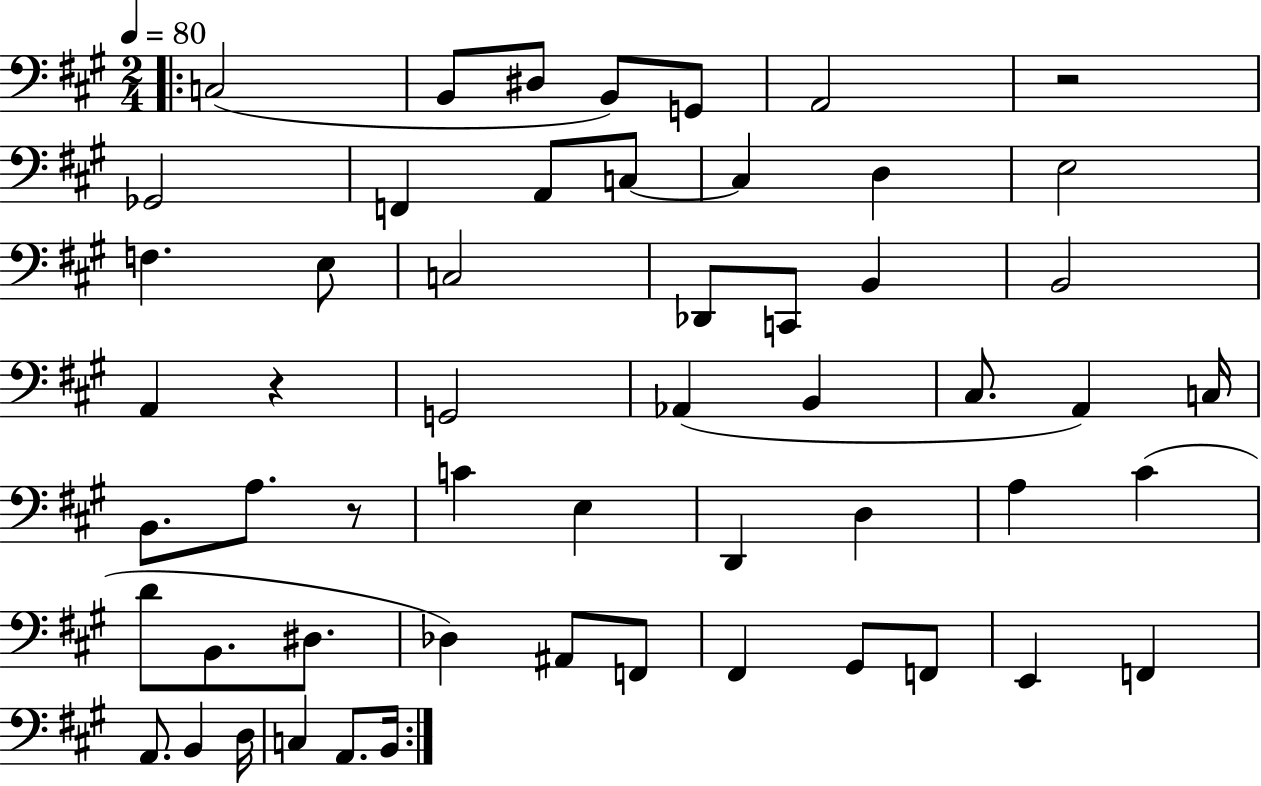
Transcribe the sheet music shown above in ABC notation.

X:1
T:
M:2/4
L:1/8
Q:1/4=80
K:A clef=bass
|: (=C,4 | B,, ^D, B,,) =G,, | A,,4 | z4 |
_G,,4 | =F,,2 A,, =C,- | =C,2 D,2 | E,4 |
=F,3 E, | =C,4 | _D,, =C,, B,,2 | B,,4 |
A,,2 z2 | =G,,4 | (_A,,2 B,,2 | C,3/2 A,,2) =C,/2 |
B,,3/2 A,3/2 z | =C2 E,2 | D,,2 D,2 | A,2 (C2 |
D B,,3/2 ^D,3/2 | _D,2) ^A,, =F,, | F,,2 G,, =F,, | E,,2 =F,,2 |
A,,3/2 B,,2 D,/2 | =C,2 A,,3/2 B,,/2 :|